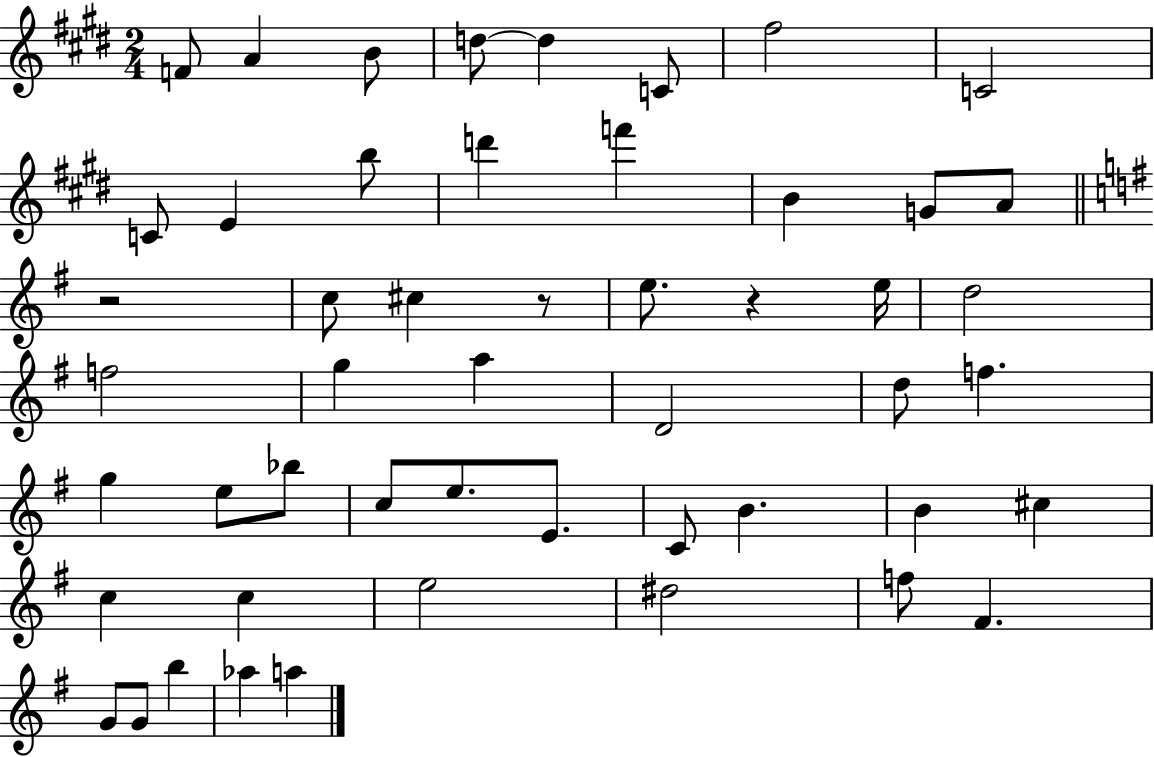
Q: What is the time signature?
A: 2/4